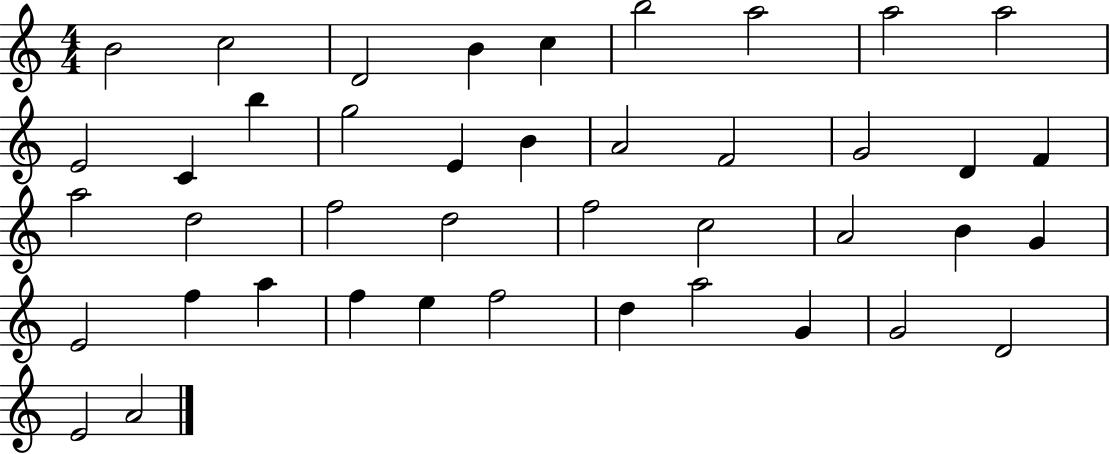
{
  \clef treble
  \numericTimeSignature
  \time 4/4
  \key c \major
  b'2 c''2 | d'2 b'4 c''4 | b''2 a''2 | a''2 a''2 | \break e'2 c'4 b''4 | g''2 e'4 b'4 | a'2 f'2 | g'2 d'4 f'4 | \break a''2 d''2 | f''2 d''2 | f''2 c''2 | a'2 b'4 g'4 | \break e'2 f''4 a''4 | f''4 e''4 f''2 | d''4 a''2 g'4 | g'2 d'2 | \break e'2 a'2 | \bar "|."
}